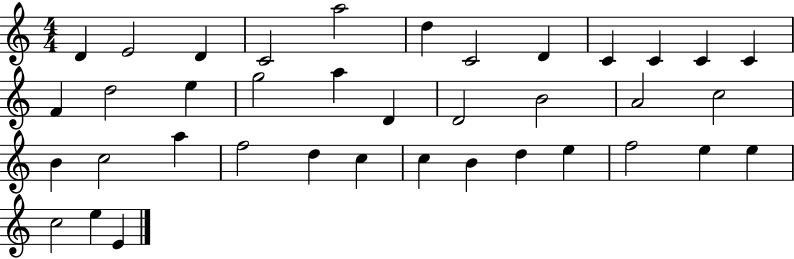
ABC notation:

X:1
T:
M:4/4
L:1/8
K:C
D2 E4 D2 | C4 a4 | d2 C4 D2 | C2 C2 C2 C2 |
F2 d4 e2 | g4 a2 D2 | D4 B4 | A4 c4 |
B2 c4 a2 | f4 d2 c2 | c2 B2 d2 e2 | f4 e2 e2 |
c4 e2 E2 |]